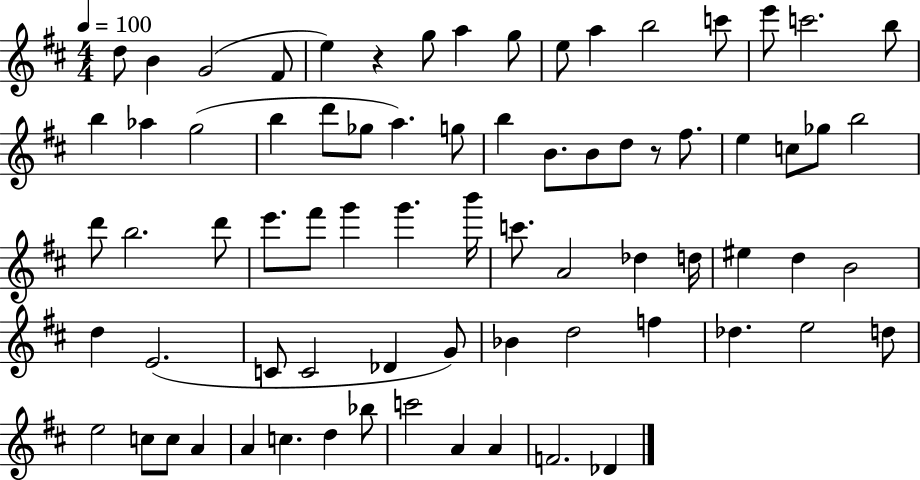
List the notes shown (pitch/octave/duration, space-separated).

D5/e B4/q G4/h F#4/e E5/q R/q G5/e A5/q G5/e E5/e A5/q B5/h C6/e E6/e C6/h. B5/e B5/q Ab5/q G5/h B5/q D6/e Gb5/e A5/q. G5/e B5/q B4/e. B4/e D5/e R/e F#5/e. E5/q C5/e Gb5/e B5/h D6/e B5/h. D6/e E6/e. F#6/e G6/q G6/q. B6/s C6/e. A4/h Db5/q D5/s E#5/q D5/q B4/h D5/q E4/h. C4/e C4/h Db4/q G4/e Bb4/q D5/h F5/q Db5/q. E5/h D5/e E5/h C5/e C5/e A4/q A4/q C5/q. D5/q Bb5/e C6/h A4/q A4/q F4/h. Db4/q